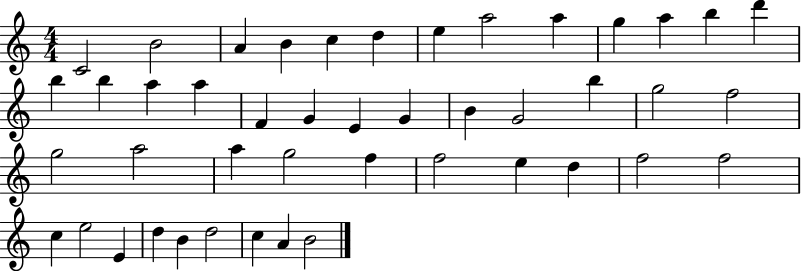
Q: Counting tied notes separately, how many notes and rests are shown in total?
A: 45